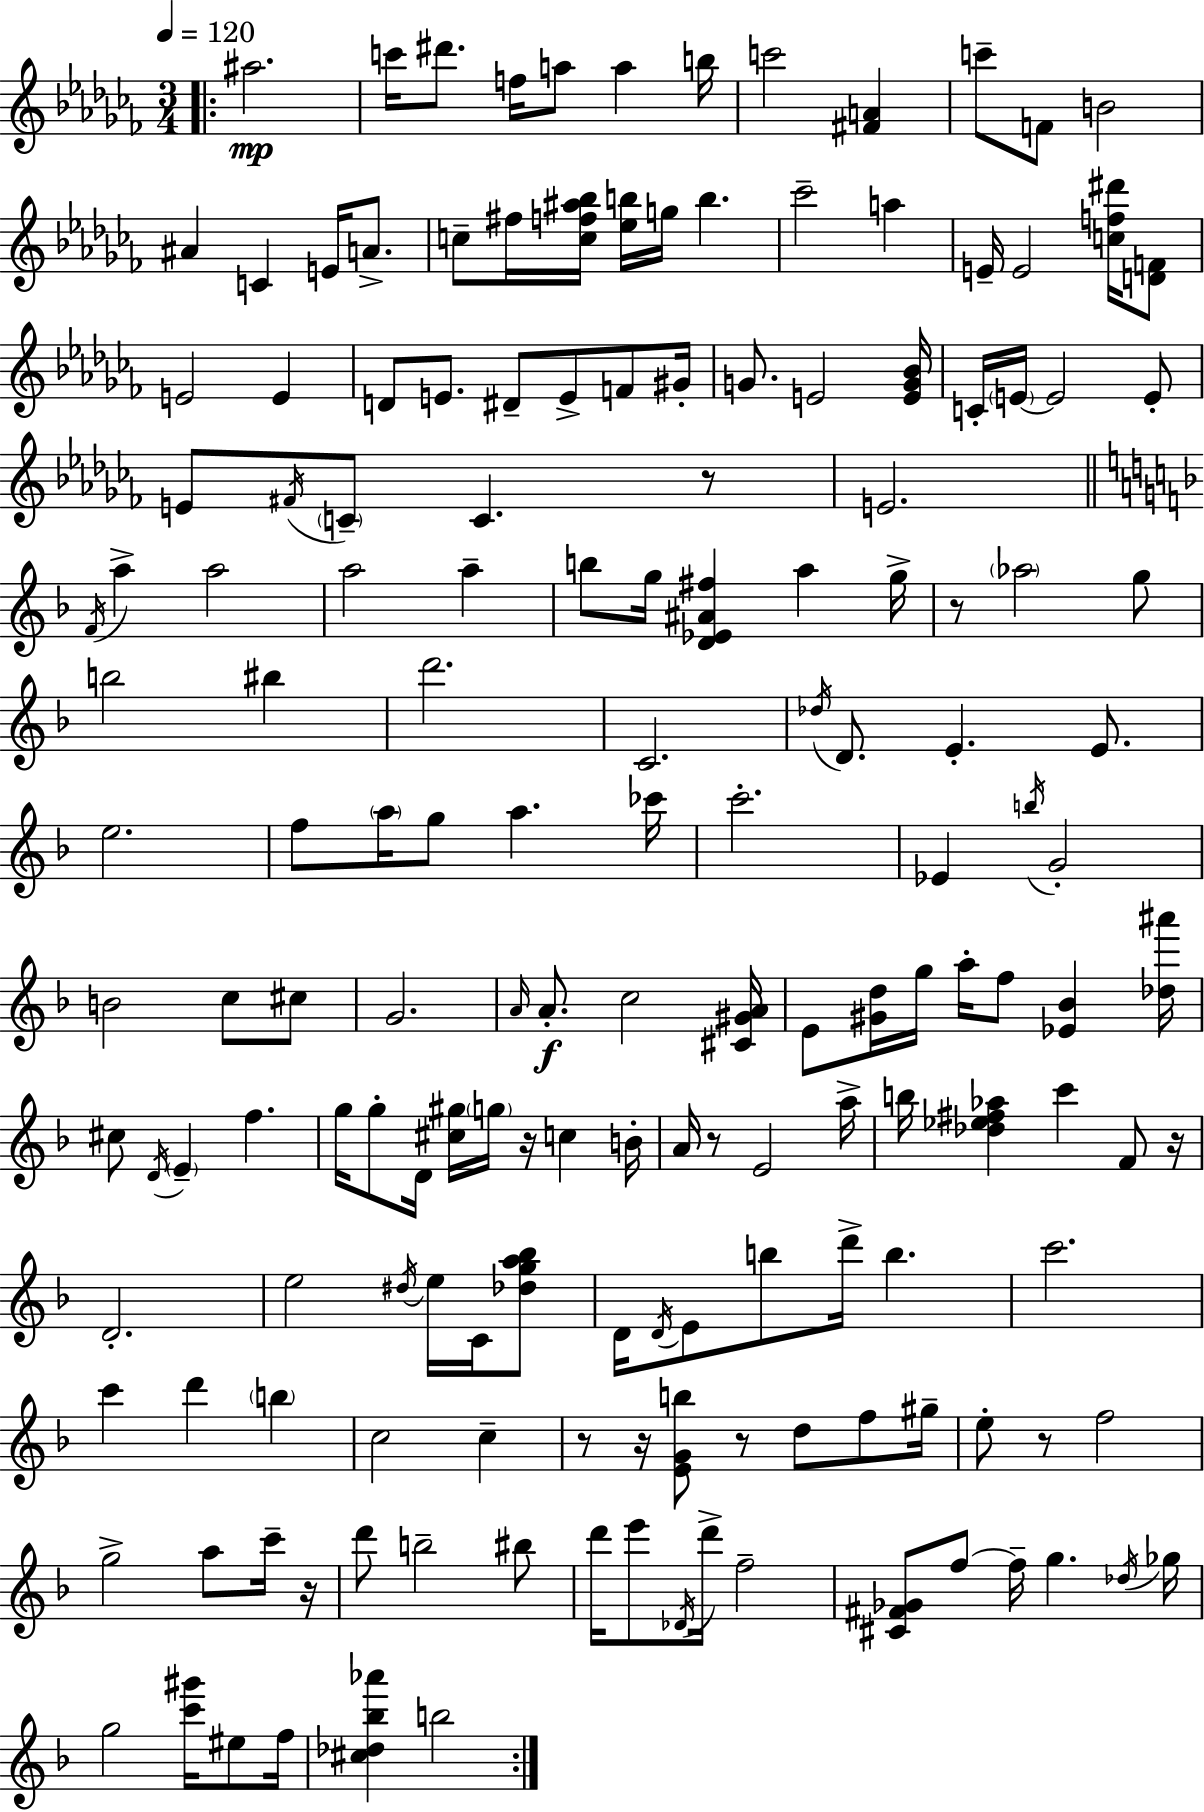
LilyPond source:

{
  \clef treble
  \numericTimeSignature
  \time 3/4
  \key aes \minor
  \tempo 4 = 120
  \repeat volta 2 { \bar ".|:" ais''2.\mp | c'''16 dis'''8. f''16 a''8 a''4 b''16 | c'''2 <fis' a'>4 | c'''8-- f'8 b'2 | \break ais'4 c'4 e'16 a'8.-> | c''8-- fis''16 <c'' f'' ais'' bes''>16 <ees'' b''>16 g''16 b''4. | ces'''2-- a''4 | e'16-- e'2 <c'' f'' dis'''>16 <d' f'>8 | \break e'2 e'4 | d'8 e'8. dis'8-- e'8-> f'8 gis'16-. | g'8. e'2 <e' g' bes'>16 | c'16-. \parenthesize e'16~ e'2 e'8-. | \break e'8 \acciaccatura { fis'16 } \parenthesize c'8-- c'4. r8 | e'2. | \bar "||" \break \key d \minor \acciaccatura { f'16 } a''4-> a''2 | a''2 a''4-- | b''8 g''16 <d' ees' ais' fis''>4 a''4 g''16-> | r8 \parenthesize aes''2 g''8 | \break b''2 bis''4 | d'''2. | c'2. | \acciaccatura { des''16 } d'8. e'4.-. e'8. | \break e''2. | f''8 \parenthesize a''16 g''8 a''4. ces'''16 | c'''2.-. | ees'4 \acciaccatura { b''16 } g'2-. | \break b'2 c''8 cis''8 | g'2. | \grace { a'16 }\f a'8.-. c''2 <cis' gis' a'>16 | e'8 <gis' d''>16 g''16 a''16-. f''8 <ees' bes'>4 <des'' ais'''>16 | \break cis''8 \acciaccatura { d'16 } \parenthesize e'4-- f''4. | g''16 g''8-. d'16 <cis'' gis''>16 \parenthesize g''16 r16 c''4 b'16-. | a'16 r8 e'2 a''16-> | b''16 <des'' ees'' fis'' aes''>4 c'''4 f'8 r16 | \break d'2.-. | e''2 \acciaccatura { dis''16 } e''16 c'16 <des'' g'' a'' bes''>8 | d'16 \acciaccatura { d'16 } e'8 b''8 d'''16-> b''4. | c'''2. | \break c'''4 d'''4 \parenthesize b''4 | c''2 c''4-- | r8 r16 <e' g' b''>8 r8 d''8 f''8 gis''16-- | e''8-. r8 f''2 | \break g''2-> a''8 c'''16-- r16 | d'''8 b''2-- bis''8 | d'''16 e'''8 \acciaccatura { des'16 } d'''16-> f''2-- | <cis' fis' ges'>8 f''8~ f''16-- g''4. \acciaccatura { des''16 } ges''16 | \break g''2 <c''' gis'''>16 eis''8 f''16 | <cis'' des'' bes'' aes'''>4 b''2 | }
}